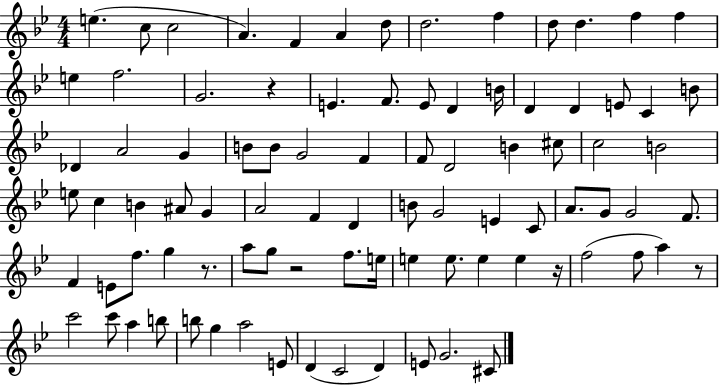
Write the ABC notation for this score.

X:1
T:
M:4/4
L:1/8
K:Bb
(=e3 c c4 | A3) F2 A2 d | d6 f2 | d d3 f2 f2 |
=e2 f6 | G6 z2 | =E3 F3/2 =E D2 =B/2 | D2 D2 =E C2 =B |
_D2 A4 G2 | =B =B G4 F2 | F D4 =B2 ^c | c4 =B4 |
=e c2 =B2 ^A G2 | A4 F2 D2 | =B G4 =E2 C | A3/2 G G4 F3/2 |
F2 =E f3/2 g2 z3/2 | a g z4 f3/2 =e/2 | =e2 =e3/2 =e2 =e2 z/2 | (f4 f a2) z |
c'4 c' a2 =b | =b g2 a4 =E | (D2 C4 D2) | =E G6 ^C |]